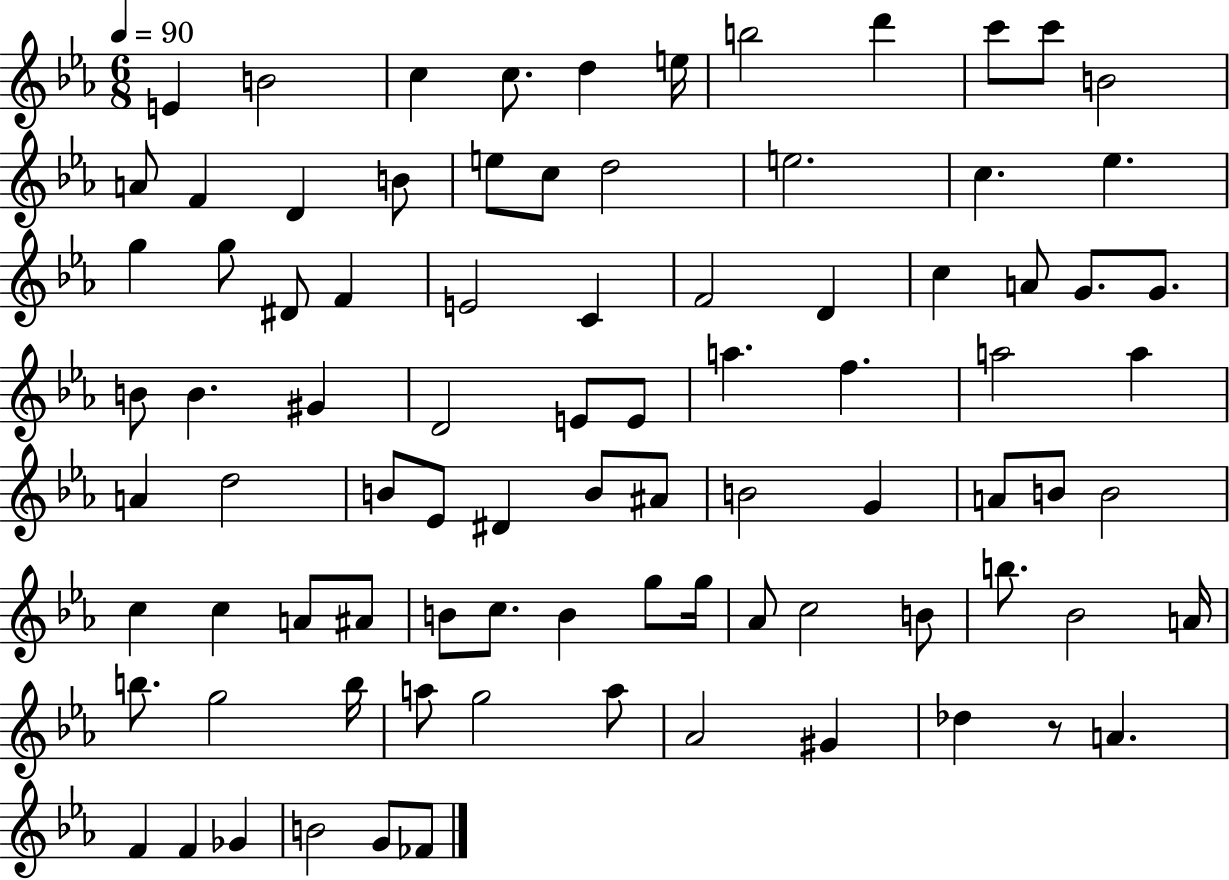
E4/q B4/h C5/q C5/e. D5/q E5/s B5/h D6/q C6/e C6/e B4/h A4/e F4/q D4/q B4/e E5/e C5/e D5/h E5/h. C5/q. Eb5/q. G5/q G5/e D#4/e F4/q E4/h C4/q F4/h D4/q C5/q A4/e G4/e. G4/e. B4/e B4/q. G#4/q D4/h E4/e E4/e A5/q. F5/q. A5/h A5/q A4/q D5/h B4/e Eb4/e D#4/q B4/e A#4/e B4/h G4/q A4/e B4/e B4/h C5/q C5/q A4/e A#4/e B4/e C5/e. B4/q G5/e G5/s Ab4/e C5/h B4/e B5/e. Bb4/h A4/s B5/e. G5/h B5/s A5/e G5/h A5/e Ab4/h G#4/q Db5/q R/e A4/q. F4/q F4/q Gb4/q B4/h G4/e Fb4/e